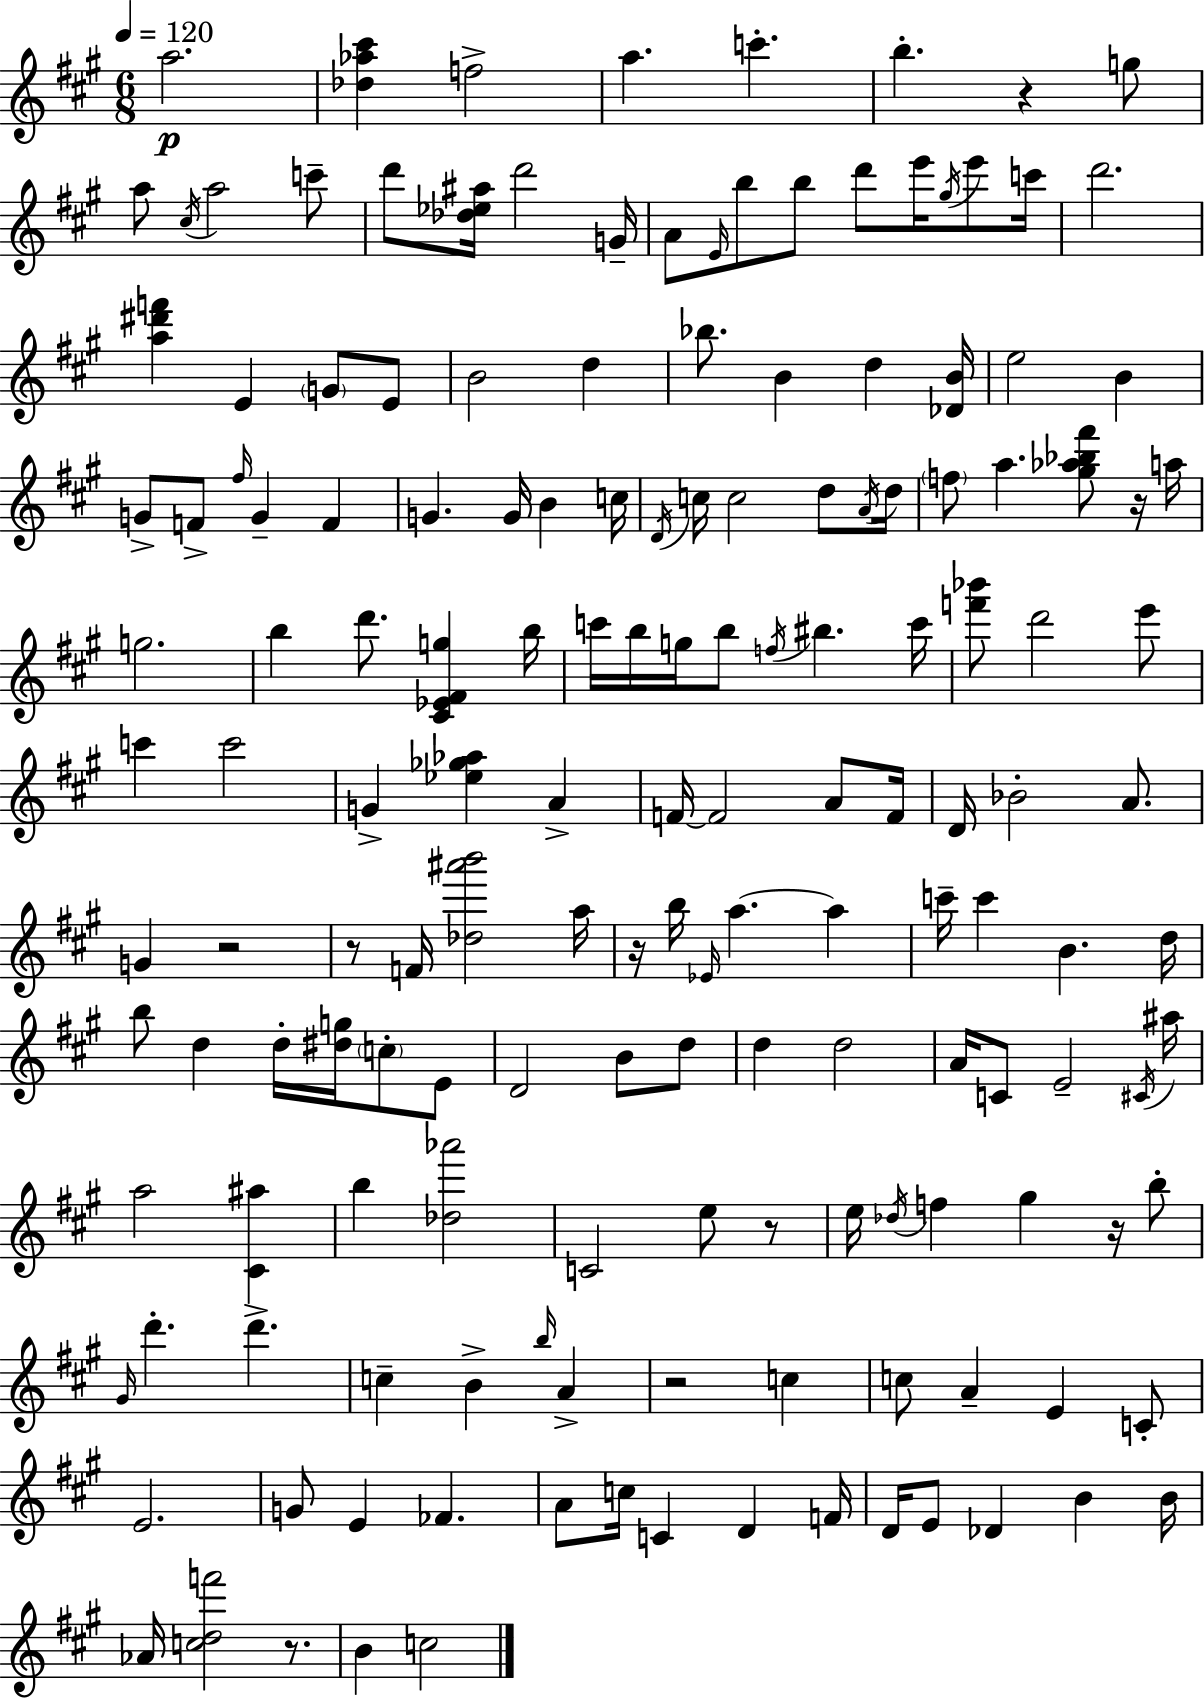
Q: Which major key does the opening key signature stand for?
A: A major